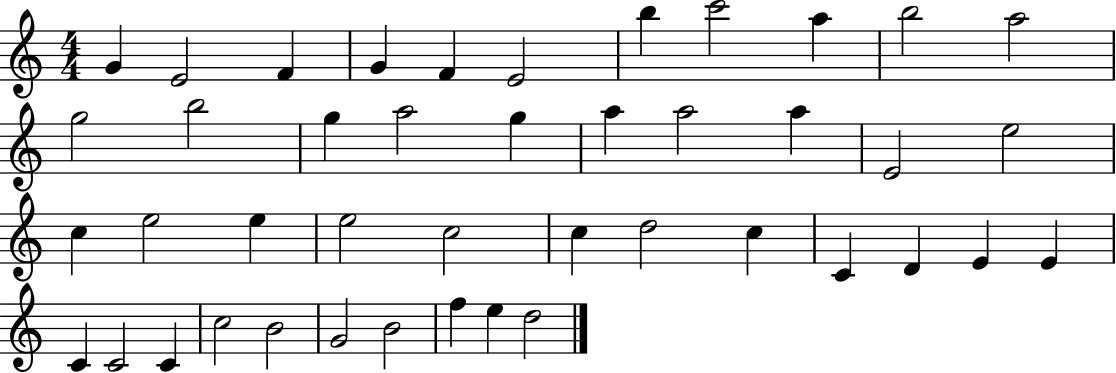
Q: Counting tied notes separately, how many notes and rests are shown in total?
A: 43